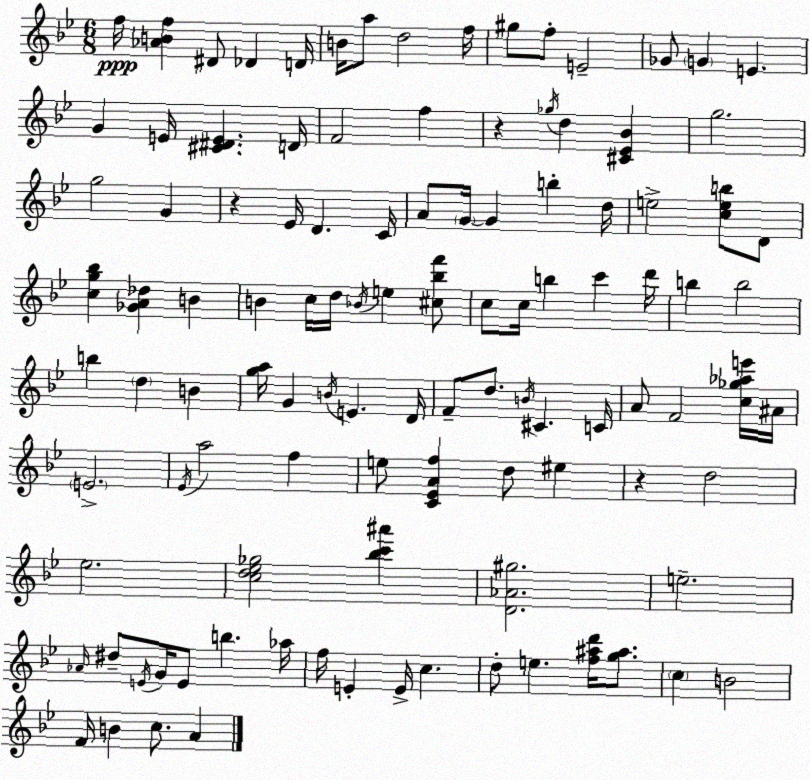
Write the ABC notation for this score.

X:1
T:
M:6/8
L:1/8
K:Bb
!ppp!f/2 [_A=Bf]2 ^D _D2 =D/2 | =B/2 a d4 f/2 | ^g .f !tenuto!=E4 | _G =G2 =E3 |
G2 =E/2 [^C^D=E]3 =D/2 | F4 f2 | z2 {/_g/2} d2 [^CEB]2 | g6 |
g4 G2 | z2 E/2 D3 C/2 | A G/2- G2 .=b2 d/2 | !accent!=e4 [c=e=b] D |
[cgb]2 [_GA_d]2 =B2 | =B2 c/2 d/2 {/_B/2} =e2 [^c_bf'] | c c/2 =b2 c'2 d'/2 | =b2 =b4 |
=b2 d2 =B2 | [ga]/2 G2 {/=B/2} =E3 D/2 | !tenuto!F d3/2 {/=B/2} ^C3 =C/2 | A F4 [c_g_a=e']/2 ^A/2 |
!accent!=E6 | {/E/2} a4 f2 | =e [C_EAf]2 d ^e2 | z2 d4 |
e6 | [cde_g]4 [bc'^a']2 | [D_A^g]6 | !tenuto!=e6 |
{_A/2} !tenuto!^d {/=E/2} G/2 =E =b3 _a/2 | f/2 .=E2 !accent!=E/2 c3 | .d =e3 [f^ad']/2 [g^a]3/2 | c2 =B4 |
F/2 =B2 c3/2 A2 |]